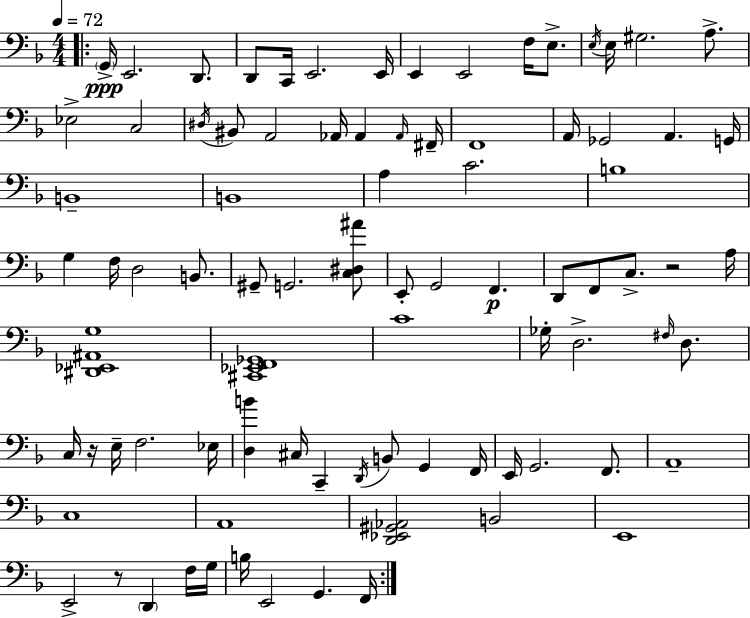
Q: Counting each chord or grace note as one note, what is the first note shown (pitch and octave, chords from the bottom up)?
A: G2